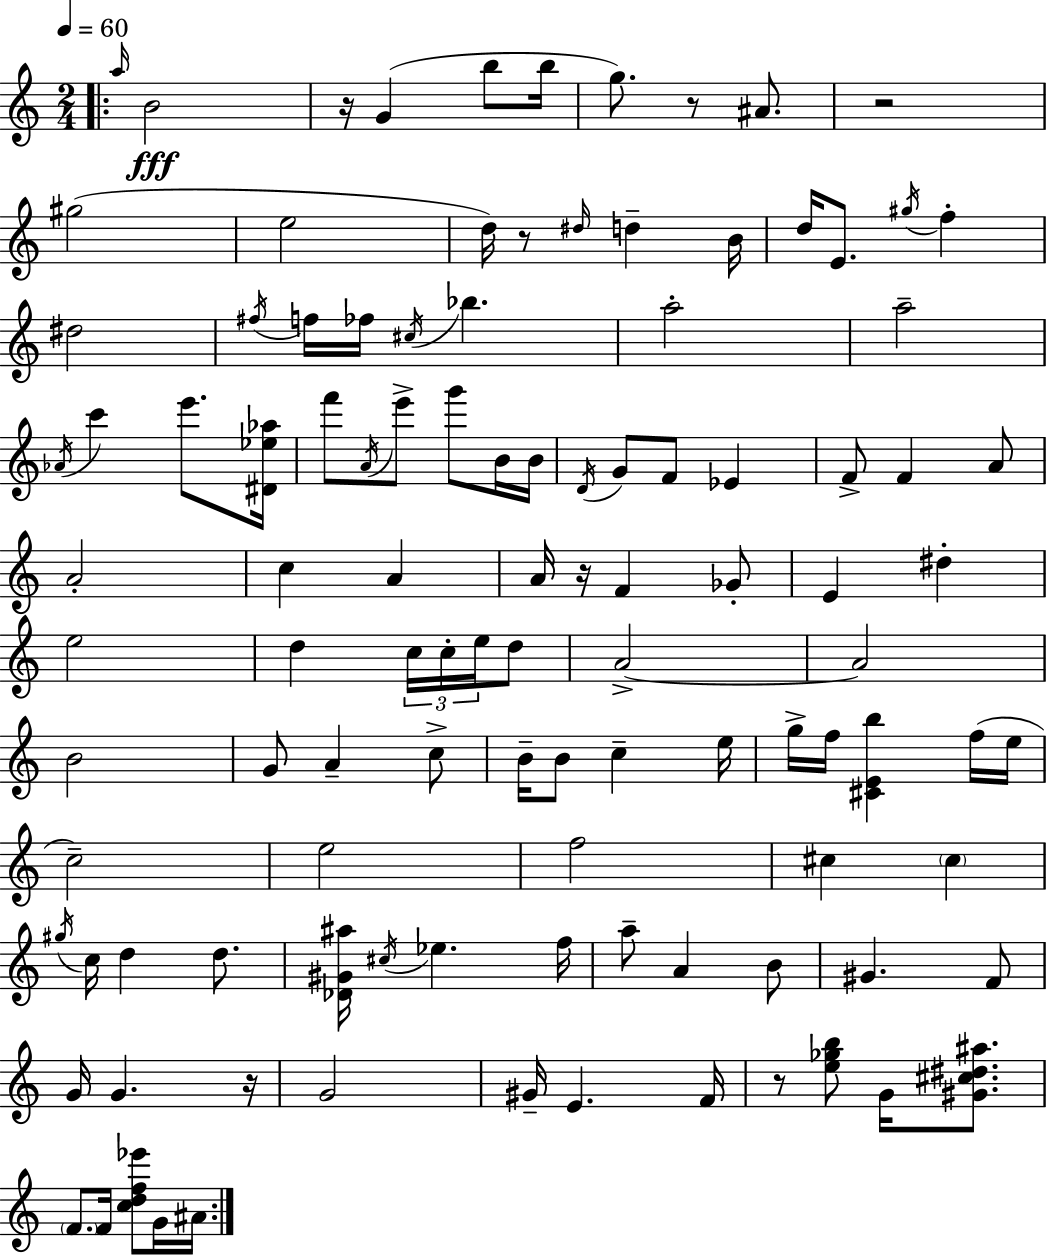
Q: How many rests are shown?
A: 7